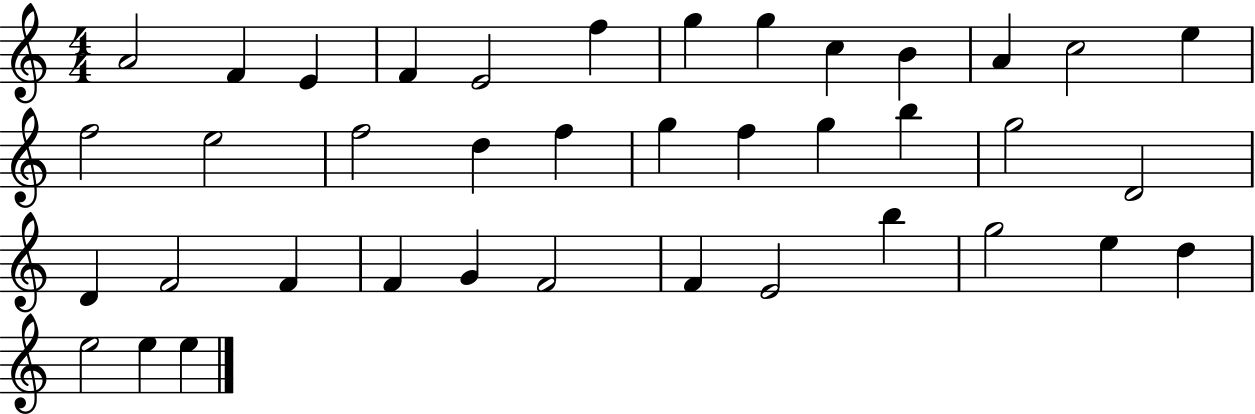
A4/h F4/q E4/q F4/q E4/h F5/q G5/q G5/q C5/q B4/q A4/q C5/h E5/q F5/h E5/h F5/h D5/q F5/q G5/q F5/q G5/q B5/q G5/h D4/h D4/q F4/h F4/q F4/q G4/q F4/h F4/q E4/h B5/q G5/h E5/q D5/q E5/h E5/q E5/q